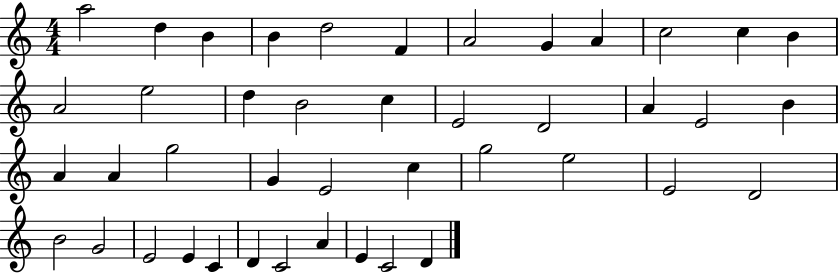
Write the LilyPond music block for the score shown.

{
  \clef treble
  \numericTimeSignature
  \time 4/4
  \key c \major
  a''2 d''4 b'4 | b'4 d''2 f'4 | a'2 g'4 a'4 | c''2 c''4 b'4 | \break a'2 e''2 | d''4 b'2 c''4 | e'2 d'2 | a'4 e'2 b'4 | \break a'4 a'4 g''2 | g'4 e'2 c''4 | g''2 e''2 | e'2 d'2 | \break b'2 g'2 | e'2 e'4 c'4 | d'4 c'2 a'4 | e'4 c'2 d'4 | \break \bar "|."
}